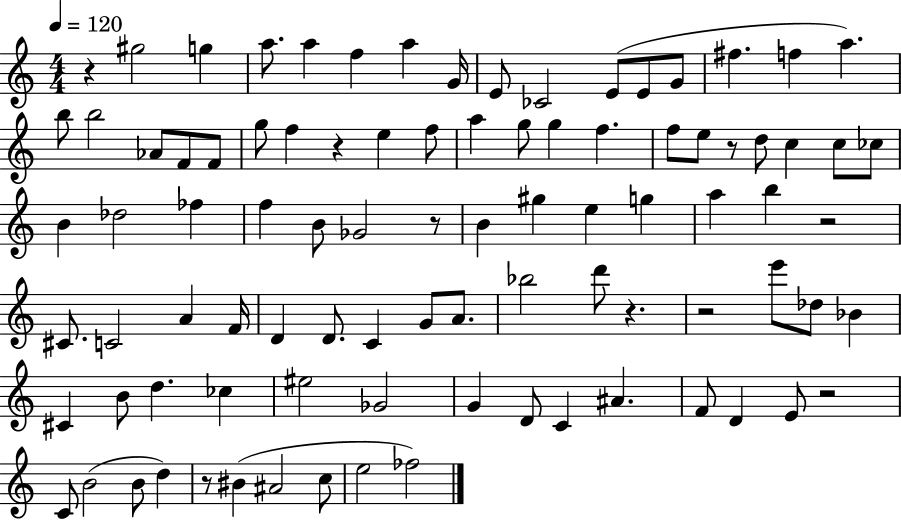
{
  \clef treble
  \numericTimeSignature
  \time 4/4
  \key c \major
  \tempo 4 = 120
  r4 gis''2 g''4 | a''8. a''4 f''4 a''4 g'16 | e'8 ces'2 e'8( e'8 g'8 | fis''4. f''4 a''4.) | \break b''8 b''2 aes'8 f'8 f'8 | g''8 f''4 r4 e''4 f''8 | a''4 g''8 g''4 f''4. | f''8 e''8 r8 d''8 c''4 c''8 ces''8 | \break b'4 des''2 fes''4 | f''4 b'8 ges'2 r8 | b'4 gis''4 e''4 g''4 | a''4 b''4 r2 | \break cis'8. c'2 a'4 f'16 | d'4 d'8. c'4 g'8 a'8. | bes''2 d'''8 r4. | r2 e'''8 des''8 bes'4 | \break cis'4 b'8 d''4. ces''4 | eis''2 ges'2 | g'4 d'8 c'4 ais'4. | f'8 d'4 e'8 r2 | \break c'8 b'2( b'8 d''4) | r8 bis'4( ais'2 c''8 | e''2 fes''2) | \bar "|."
}